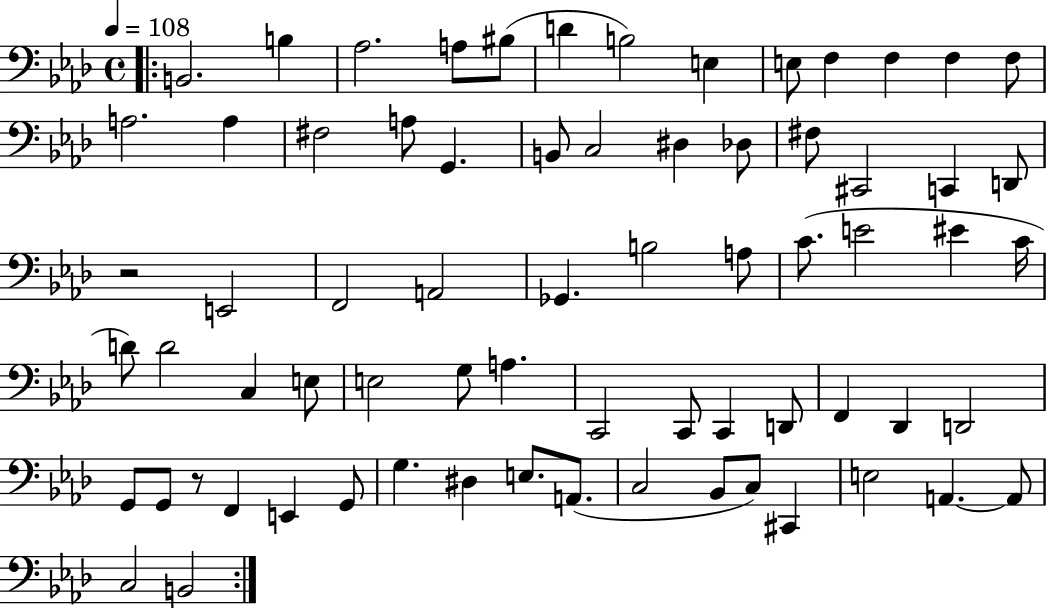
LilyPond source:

{
  \clef bass
  \time 4/4
  \defaultTimeSignature
  \key aes \major
  \tempo 4 = 108
  \repeat volta 2 { \bar ".|:" b,2. b4 | aes2. a8 bis8( | d'4 b2) e4 | e8 f4 f4 f4 f8 | \break a2. a4 | fis2 a8 g,4. | b,8 c2 dis4 des8 | fis8 cis,2 c,4 d,8 | \break r2 e,2 | f,2 a,2 | ges,4. b2 a8 | c'8.( e'2 eis'4 c'16 | \break d'8) d'2 c4 e8 | e2 g8 a4. | c,2 c,8 c,4 d,8 | f,4 des,4 d,2 | \break g,8 g,8 r8 f,4 e,4 g,8 | g4. dis4 e8. a,8.( | c2 bes,8 c8) cis,4 | e2 a,4.~ a,8 | \break c2 b,2 | }
}